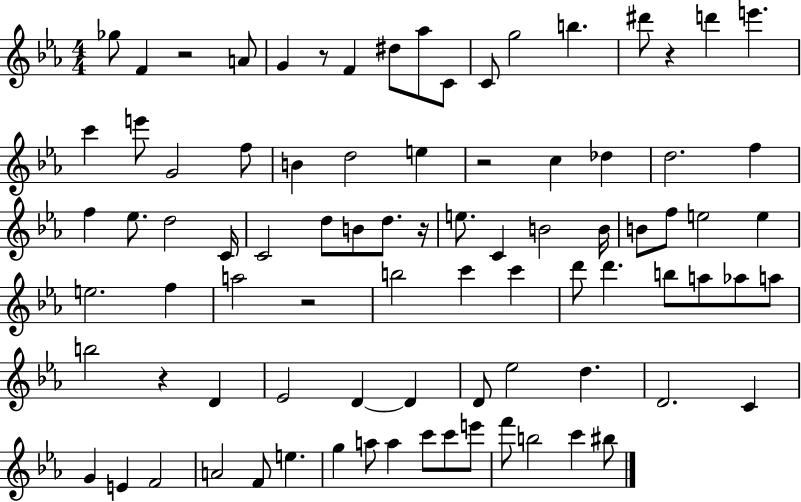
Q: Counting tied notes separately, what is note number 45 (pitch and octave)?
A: B5